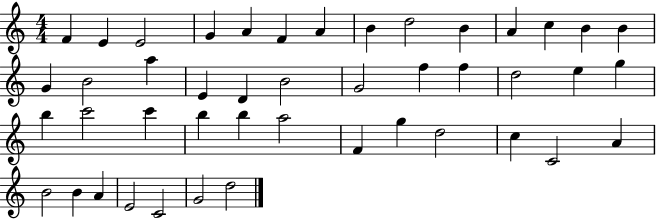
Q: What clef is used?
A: treble